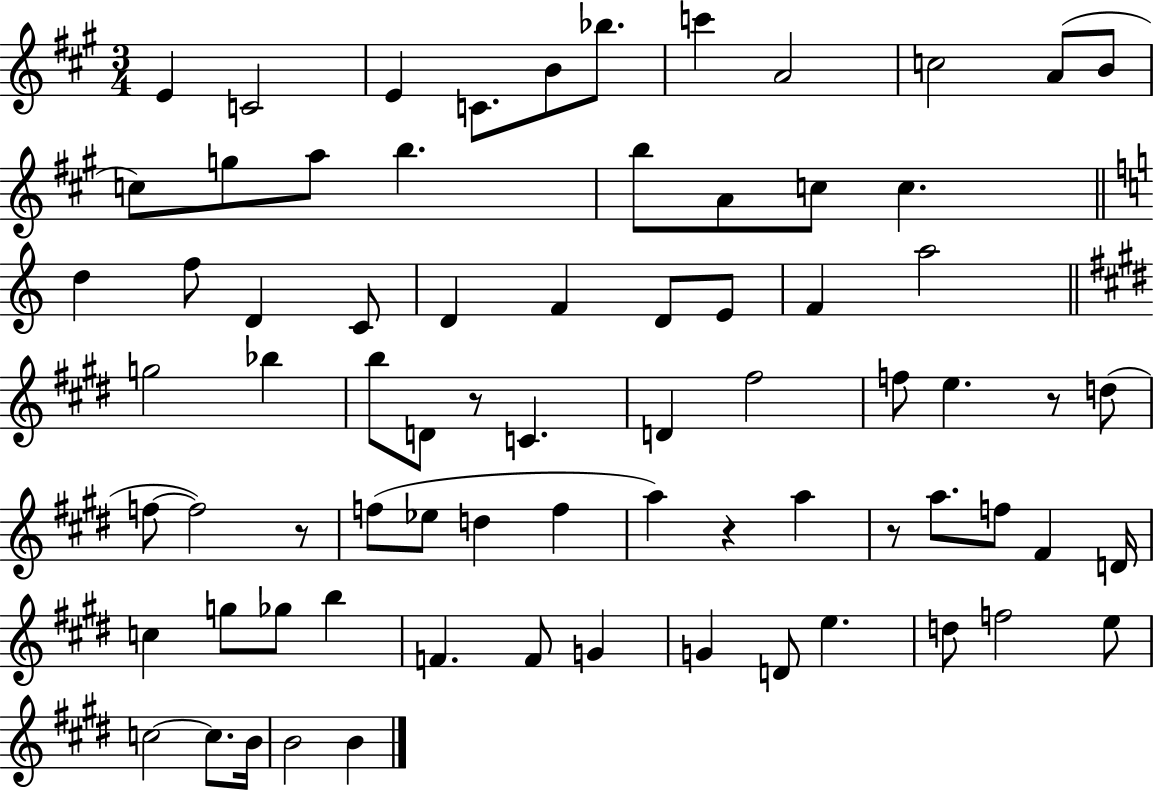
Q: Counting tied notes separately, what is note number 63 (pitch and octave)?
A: F5